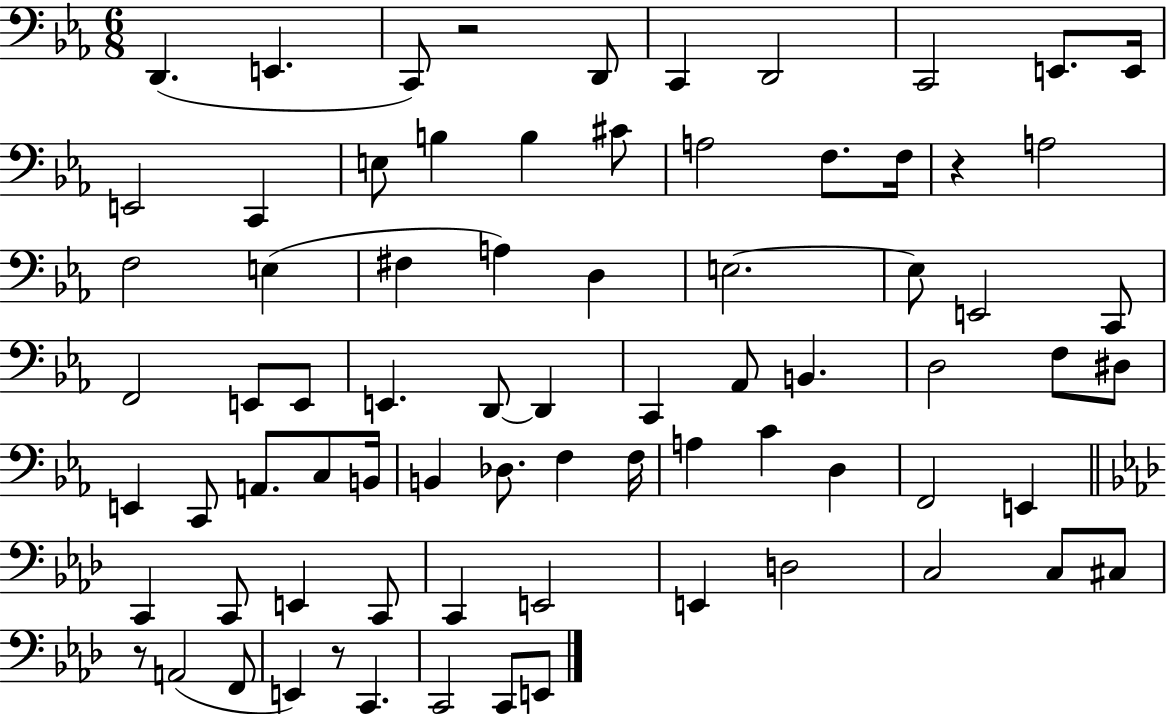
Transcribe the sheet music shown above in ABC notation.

X:1
T:
M:6/8
L:1/8
K:Eb clef=bass
(D,,3 =E,,3 | C,,) z4 D,, | C,,2 D,,4 | C,,4 =E,,3/2 =E,,/2 |
=E,,4 C,,2 | =E, =B,2 =B,2 ^C | =A,4 F,3/2 F,/2 | z2 =A,4 |
F,4 (=E,2 | ^F,2 =A,2) D,2 | =E,6- | =E, =E,,4 C,, |
F,,4 =E,, =E,, | =E,,3 D,,- D,,2 | C,,2 A,, =B,,3 | D,4 F, ^D, |
=E,,2 C,, =A,,3/2 C, =B,,/2 | =B,,2 _D,3/2 F,2 F,/2 | =A,2 C2 D,2 | F,,4 =E,,2 ||
K:Fm clef=bass
C,,2 C,, =E,,2 C,, | C,,2 =E,,4 | =E,,2 =D,4 | C,4 C, ^C, |
z (=A,,4 F,, | =E,,2) z C,,3 | C,,4 C,, =E,, |]